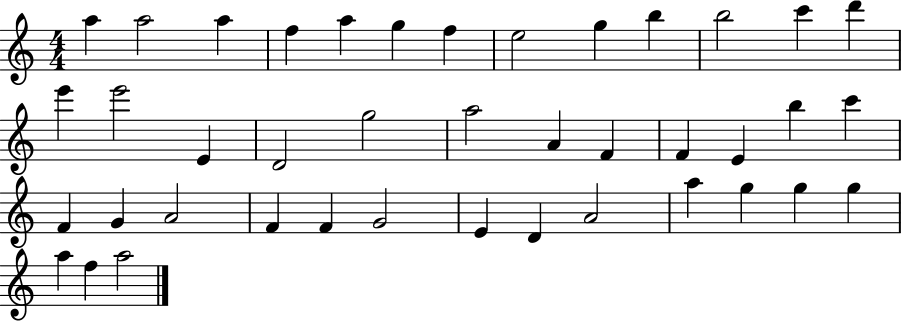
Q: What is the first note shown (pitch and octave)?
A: A5